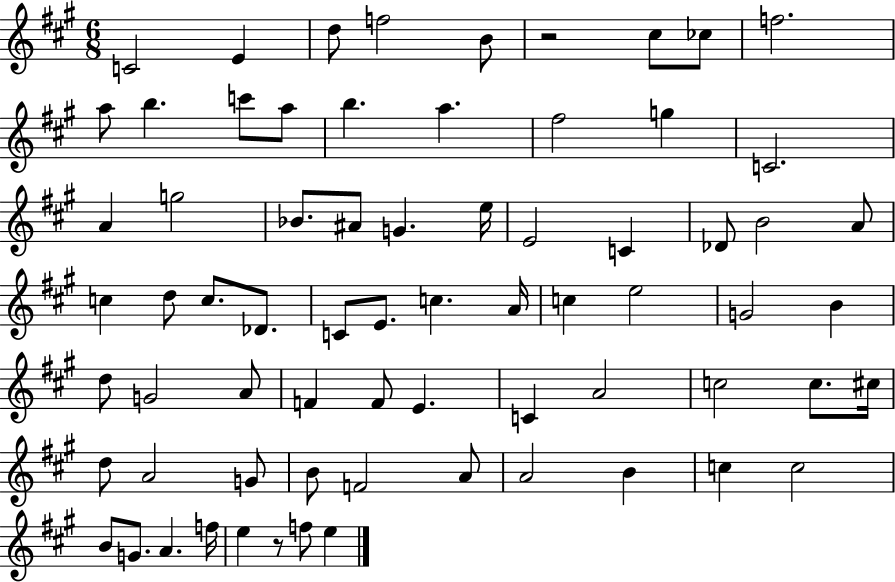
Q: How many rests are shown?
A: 2